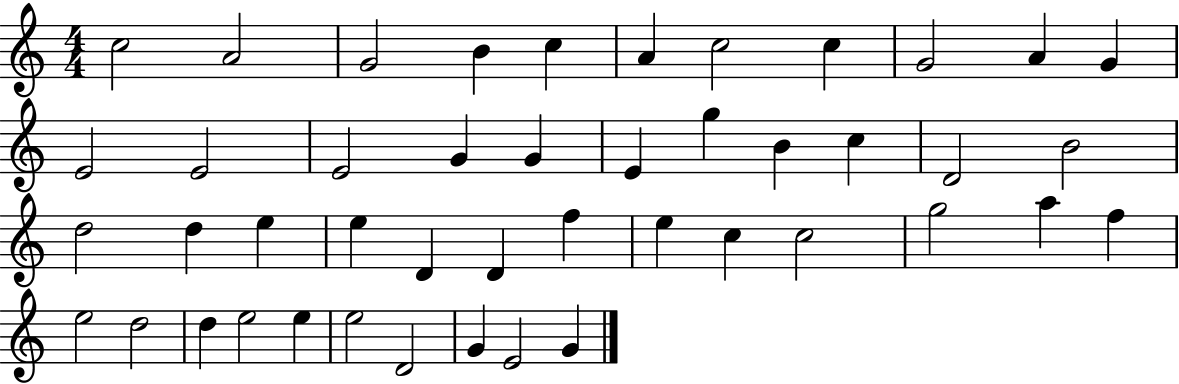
X:1
T:
M:4/4
L:1/8
K:C
c4 A4 | G4 B2 c2 | A2 c4 c2 | G4 A2 G2 |
E4 E4 | E4 G2 G2 | E2 g2 B2 c2 | D4 B4 |
d4 d2 e2 | e2 D2 D2 f2 | e2 c2 c4 | g4 a2 f2 |
e4 d4 | d2 e4 e2 | e4 D4 | G2 E4 G2 |]